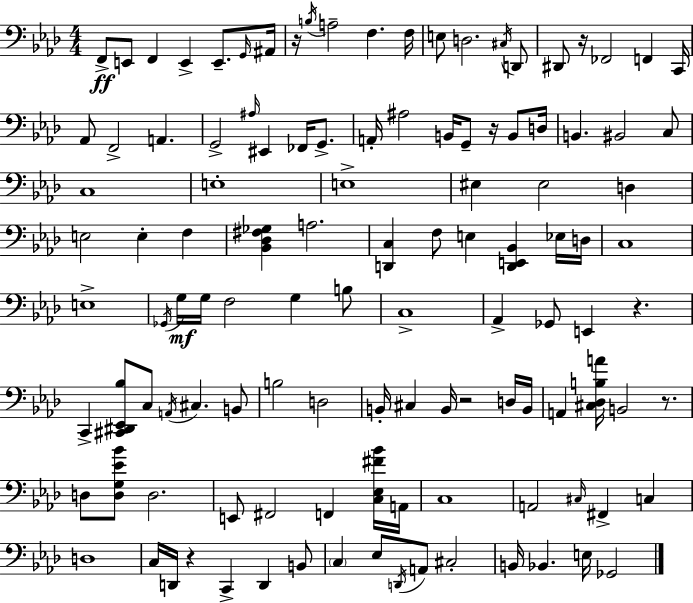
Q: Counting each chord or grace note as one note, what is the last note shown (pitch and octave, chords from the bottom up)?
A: Gb2